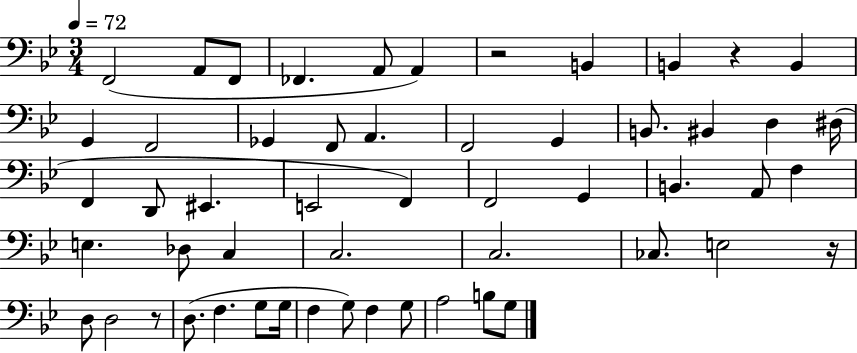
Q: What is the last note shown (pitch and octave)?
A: G3